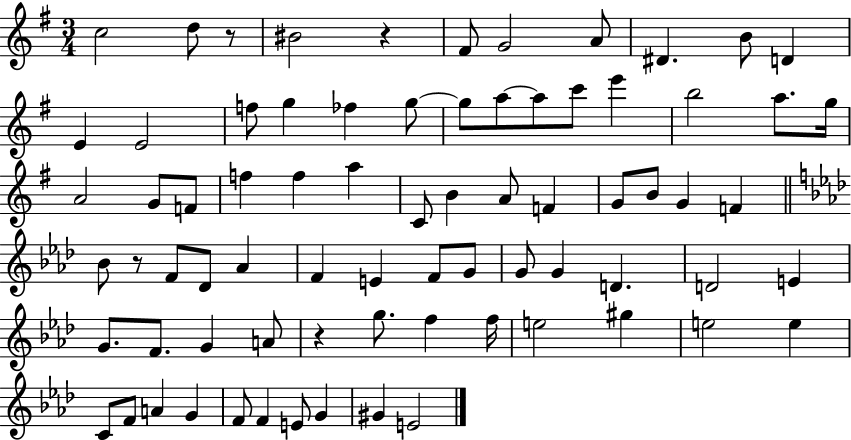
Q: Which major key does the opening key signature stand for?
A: G major